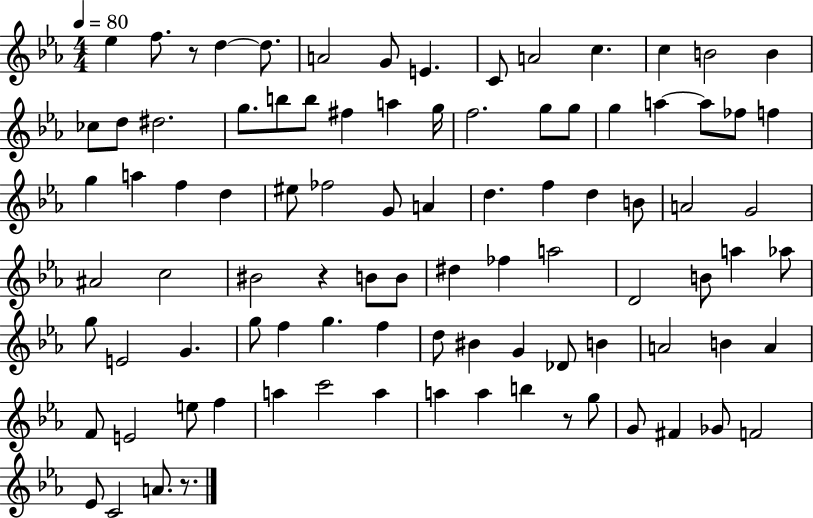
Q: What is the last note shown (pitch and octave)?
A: A4